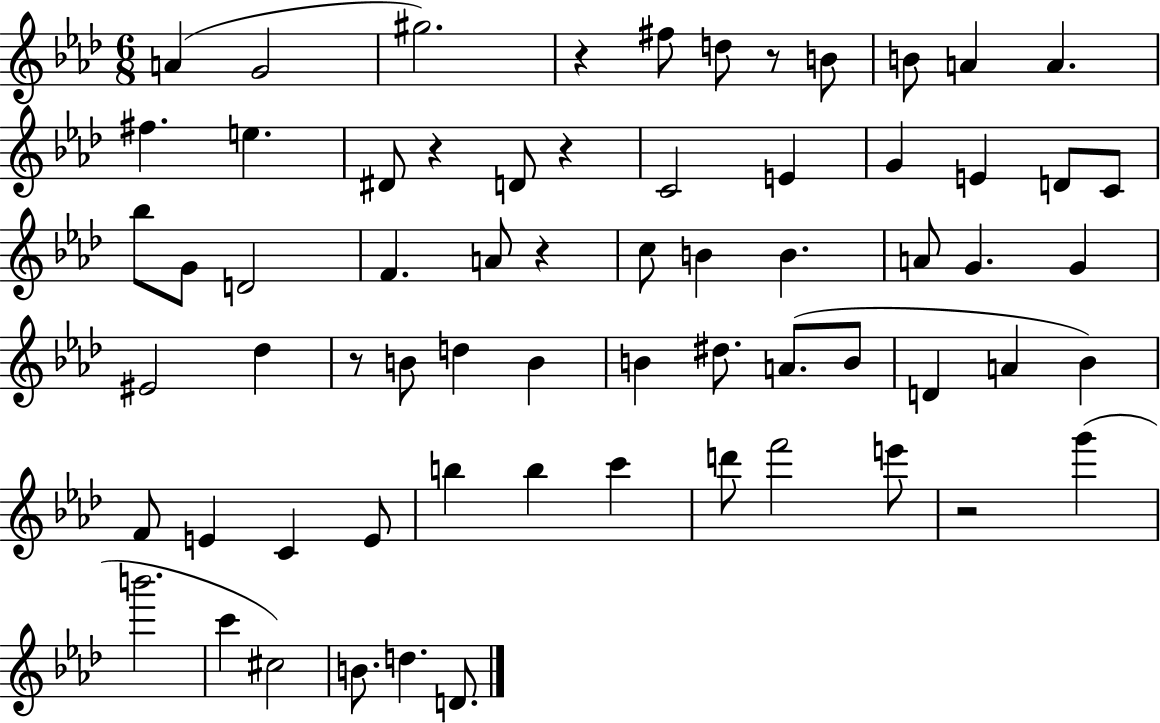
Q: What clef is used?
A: treble